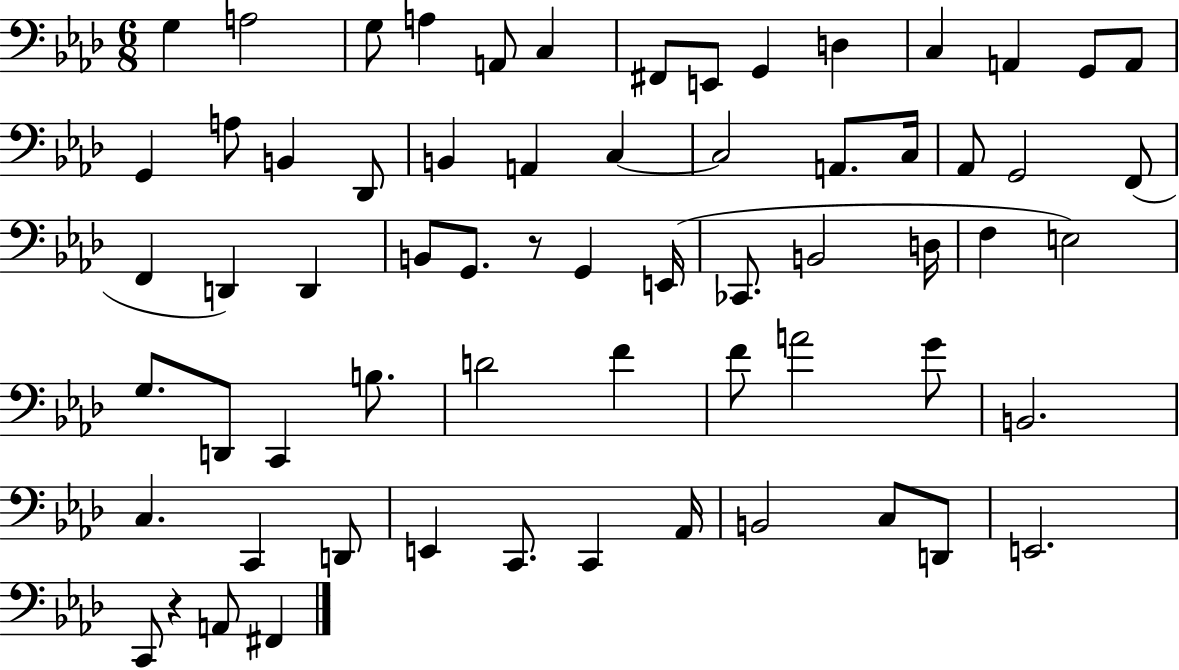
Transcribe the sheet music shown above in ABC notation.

X:1
T:
M:6/8
L:1/8
K:Ab clef=bass
G,2 =A,4 | G, =A,2 =A,, C,2 | ^F,, =E,, G,,2 =D,2 | C,2 =A,,2 G,, =A,, |
G,,2 =A, =B,,2 D,, | =B,,2 =A,,2 C,2- | C,4 =A,,3/2 C,/2 | A,, G,,4 (F,, |
F,,2 =D,,2) =D,,2 | =B,, G,,3/2 z G,,2 (=E,,/2 | _C,,3/2 =B,,4 =D,/2 | F,2 =E,4) |
G,3/2 =D,, C,,2 =B,3/2 | =D4 F2 | F =A4 G | =B,,6 |
C,3 C,,2 =D,, | =E,,2 C,,3/2 C,,2 A,,/2 | =B,,4 C, =D,, | =E,,6 |
C,, z2 =A,, ^F,,2 |]